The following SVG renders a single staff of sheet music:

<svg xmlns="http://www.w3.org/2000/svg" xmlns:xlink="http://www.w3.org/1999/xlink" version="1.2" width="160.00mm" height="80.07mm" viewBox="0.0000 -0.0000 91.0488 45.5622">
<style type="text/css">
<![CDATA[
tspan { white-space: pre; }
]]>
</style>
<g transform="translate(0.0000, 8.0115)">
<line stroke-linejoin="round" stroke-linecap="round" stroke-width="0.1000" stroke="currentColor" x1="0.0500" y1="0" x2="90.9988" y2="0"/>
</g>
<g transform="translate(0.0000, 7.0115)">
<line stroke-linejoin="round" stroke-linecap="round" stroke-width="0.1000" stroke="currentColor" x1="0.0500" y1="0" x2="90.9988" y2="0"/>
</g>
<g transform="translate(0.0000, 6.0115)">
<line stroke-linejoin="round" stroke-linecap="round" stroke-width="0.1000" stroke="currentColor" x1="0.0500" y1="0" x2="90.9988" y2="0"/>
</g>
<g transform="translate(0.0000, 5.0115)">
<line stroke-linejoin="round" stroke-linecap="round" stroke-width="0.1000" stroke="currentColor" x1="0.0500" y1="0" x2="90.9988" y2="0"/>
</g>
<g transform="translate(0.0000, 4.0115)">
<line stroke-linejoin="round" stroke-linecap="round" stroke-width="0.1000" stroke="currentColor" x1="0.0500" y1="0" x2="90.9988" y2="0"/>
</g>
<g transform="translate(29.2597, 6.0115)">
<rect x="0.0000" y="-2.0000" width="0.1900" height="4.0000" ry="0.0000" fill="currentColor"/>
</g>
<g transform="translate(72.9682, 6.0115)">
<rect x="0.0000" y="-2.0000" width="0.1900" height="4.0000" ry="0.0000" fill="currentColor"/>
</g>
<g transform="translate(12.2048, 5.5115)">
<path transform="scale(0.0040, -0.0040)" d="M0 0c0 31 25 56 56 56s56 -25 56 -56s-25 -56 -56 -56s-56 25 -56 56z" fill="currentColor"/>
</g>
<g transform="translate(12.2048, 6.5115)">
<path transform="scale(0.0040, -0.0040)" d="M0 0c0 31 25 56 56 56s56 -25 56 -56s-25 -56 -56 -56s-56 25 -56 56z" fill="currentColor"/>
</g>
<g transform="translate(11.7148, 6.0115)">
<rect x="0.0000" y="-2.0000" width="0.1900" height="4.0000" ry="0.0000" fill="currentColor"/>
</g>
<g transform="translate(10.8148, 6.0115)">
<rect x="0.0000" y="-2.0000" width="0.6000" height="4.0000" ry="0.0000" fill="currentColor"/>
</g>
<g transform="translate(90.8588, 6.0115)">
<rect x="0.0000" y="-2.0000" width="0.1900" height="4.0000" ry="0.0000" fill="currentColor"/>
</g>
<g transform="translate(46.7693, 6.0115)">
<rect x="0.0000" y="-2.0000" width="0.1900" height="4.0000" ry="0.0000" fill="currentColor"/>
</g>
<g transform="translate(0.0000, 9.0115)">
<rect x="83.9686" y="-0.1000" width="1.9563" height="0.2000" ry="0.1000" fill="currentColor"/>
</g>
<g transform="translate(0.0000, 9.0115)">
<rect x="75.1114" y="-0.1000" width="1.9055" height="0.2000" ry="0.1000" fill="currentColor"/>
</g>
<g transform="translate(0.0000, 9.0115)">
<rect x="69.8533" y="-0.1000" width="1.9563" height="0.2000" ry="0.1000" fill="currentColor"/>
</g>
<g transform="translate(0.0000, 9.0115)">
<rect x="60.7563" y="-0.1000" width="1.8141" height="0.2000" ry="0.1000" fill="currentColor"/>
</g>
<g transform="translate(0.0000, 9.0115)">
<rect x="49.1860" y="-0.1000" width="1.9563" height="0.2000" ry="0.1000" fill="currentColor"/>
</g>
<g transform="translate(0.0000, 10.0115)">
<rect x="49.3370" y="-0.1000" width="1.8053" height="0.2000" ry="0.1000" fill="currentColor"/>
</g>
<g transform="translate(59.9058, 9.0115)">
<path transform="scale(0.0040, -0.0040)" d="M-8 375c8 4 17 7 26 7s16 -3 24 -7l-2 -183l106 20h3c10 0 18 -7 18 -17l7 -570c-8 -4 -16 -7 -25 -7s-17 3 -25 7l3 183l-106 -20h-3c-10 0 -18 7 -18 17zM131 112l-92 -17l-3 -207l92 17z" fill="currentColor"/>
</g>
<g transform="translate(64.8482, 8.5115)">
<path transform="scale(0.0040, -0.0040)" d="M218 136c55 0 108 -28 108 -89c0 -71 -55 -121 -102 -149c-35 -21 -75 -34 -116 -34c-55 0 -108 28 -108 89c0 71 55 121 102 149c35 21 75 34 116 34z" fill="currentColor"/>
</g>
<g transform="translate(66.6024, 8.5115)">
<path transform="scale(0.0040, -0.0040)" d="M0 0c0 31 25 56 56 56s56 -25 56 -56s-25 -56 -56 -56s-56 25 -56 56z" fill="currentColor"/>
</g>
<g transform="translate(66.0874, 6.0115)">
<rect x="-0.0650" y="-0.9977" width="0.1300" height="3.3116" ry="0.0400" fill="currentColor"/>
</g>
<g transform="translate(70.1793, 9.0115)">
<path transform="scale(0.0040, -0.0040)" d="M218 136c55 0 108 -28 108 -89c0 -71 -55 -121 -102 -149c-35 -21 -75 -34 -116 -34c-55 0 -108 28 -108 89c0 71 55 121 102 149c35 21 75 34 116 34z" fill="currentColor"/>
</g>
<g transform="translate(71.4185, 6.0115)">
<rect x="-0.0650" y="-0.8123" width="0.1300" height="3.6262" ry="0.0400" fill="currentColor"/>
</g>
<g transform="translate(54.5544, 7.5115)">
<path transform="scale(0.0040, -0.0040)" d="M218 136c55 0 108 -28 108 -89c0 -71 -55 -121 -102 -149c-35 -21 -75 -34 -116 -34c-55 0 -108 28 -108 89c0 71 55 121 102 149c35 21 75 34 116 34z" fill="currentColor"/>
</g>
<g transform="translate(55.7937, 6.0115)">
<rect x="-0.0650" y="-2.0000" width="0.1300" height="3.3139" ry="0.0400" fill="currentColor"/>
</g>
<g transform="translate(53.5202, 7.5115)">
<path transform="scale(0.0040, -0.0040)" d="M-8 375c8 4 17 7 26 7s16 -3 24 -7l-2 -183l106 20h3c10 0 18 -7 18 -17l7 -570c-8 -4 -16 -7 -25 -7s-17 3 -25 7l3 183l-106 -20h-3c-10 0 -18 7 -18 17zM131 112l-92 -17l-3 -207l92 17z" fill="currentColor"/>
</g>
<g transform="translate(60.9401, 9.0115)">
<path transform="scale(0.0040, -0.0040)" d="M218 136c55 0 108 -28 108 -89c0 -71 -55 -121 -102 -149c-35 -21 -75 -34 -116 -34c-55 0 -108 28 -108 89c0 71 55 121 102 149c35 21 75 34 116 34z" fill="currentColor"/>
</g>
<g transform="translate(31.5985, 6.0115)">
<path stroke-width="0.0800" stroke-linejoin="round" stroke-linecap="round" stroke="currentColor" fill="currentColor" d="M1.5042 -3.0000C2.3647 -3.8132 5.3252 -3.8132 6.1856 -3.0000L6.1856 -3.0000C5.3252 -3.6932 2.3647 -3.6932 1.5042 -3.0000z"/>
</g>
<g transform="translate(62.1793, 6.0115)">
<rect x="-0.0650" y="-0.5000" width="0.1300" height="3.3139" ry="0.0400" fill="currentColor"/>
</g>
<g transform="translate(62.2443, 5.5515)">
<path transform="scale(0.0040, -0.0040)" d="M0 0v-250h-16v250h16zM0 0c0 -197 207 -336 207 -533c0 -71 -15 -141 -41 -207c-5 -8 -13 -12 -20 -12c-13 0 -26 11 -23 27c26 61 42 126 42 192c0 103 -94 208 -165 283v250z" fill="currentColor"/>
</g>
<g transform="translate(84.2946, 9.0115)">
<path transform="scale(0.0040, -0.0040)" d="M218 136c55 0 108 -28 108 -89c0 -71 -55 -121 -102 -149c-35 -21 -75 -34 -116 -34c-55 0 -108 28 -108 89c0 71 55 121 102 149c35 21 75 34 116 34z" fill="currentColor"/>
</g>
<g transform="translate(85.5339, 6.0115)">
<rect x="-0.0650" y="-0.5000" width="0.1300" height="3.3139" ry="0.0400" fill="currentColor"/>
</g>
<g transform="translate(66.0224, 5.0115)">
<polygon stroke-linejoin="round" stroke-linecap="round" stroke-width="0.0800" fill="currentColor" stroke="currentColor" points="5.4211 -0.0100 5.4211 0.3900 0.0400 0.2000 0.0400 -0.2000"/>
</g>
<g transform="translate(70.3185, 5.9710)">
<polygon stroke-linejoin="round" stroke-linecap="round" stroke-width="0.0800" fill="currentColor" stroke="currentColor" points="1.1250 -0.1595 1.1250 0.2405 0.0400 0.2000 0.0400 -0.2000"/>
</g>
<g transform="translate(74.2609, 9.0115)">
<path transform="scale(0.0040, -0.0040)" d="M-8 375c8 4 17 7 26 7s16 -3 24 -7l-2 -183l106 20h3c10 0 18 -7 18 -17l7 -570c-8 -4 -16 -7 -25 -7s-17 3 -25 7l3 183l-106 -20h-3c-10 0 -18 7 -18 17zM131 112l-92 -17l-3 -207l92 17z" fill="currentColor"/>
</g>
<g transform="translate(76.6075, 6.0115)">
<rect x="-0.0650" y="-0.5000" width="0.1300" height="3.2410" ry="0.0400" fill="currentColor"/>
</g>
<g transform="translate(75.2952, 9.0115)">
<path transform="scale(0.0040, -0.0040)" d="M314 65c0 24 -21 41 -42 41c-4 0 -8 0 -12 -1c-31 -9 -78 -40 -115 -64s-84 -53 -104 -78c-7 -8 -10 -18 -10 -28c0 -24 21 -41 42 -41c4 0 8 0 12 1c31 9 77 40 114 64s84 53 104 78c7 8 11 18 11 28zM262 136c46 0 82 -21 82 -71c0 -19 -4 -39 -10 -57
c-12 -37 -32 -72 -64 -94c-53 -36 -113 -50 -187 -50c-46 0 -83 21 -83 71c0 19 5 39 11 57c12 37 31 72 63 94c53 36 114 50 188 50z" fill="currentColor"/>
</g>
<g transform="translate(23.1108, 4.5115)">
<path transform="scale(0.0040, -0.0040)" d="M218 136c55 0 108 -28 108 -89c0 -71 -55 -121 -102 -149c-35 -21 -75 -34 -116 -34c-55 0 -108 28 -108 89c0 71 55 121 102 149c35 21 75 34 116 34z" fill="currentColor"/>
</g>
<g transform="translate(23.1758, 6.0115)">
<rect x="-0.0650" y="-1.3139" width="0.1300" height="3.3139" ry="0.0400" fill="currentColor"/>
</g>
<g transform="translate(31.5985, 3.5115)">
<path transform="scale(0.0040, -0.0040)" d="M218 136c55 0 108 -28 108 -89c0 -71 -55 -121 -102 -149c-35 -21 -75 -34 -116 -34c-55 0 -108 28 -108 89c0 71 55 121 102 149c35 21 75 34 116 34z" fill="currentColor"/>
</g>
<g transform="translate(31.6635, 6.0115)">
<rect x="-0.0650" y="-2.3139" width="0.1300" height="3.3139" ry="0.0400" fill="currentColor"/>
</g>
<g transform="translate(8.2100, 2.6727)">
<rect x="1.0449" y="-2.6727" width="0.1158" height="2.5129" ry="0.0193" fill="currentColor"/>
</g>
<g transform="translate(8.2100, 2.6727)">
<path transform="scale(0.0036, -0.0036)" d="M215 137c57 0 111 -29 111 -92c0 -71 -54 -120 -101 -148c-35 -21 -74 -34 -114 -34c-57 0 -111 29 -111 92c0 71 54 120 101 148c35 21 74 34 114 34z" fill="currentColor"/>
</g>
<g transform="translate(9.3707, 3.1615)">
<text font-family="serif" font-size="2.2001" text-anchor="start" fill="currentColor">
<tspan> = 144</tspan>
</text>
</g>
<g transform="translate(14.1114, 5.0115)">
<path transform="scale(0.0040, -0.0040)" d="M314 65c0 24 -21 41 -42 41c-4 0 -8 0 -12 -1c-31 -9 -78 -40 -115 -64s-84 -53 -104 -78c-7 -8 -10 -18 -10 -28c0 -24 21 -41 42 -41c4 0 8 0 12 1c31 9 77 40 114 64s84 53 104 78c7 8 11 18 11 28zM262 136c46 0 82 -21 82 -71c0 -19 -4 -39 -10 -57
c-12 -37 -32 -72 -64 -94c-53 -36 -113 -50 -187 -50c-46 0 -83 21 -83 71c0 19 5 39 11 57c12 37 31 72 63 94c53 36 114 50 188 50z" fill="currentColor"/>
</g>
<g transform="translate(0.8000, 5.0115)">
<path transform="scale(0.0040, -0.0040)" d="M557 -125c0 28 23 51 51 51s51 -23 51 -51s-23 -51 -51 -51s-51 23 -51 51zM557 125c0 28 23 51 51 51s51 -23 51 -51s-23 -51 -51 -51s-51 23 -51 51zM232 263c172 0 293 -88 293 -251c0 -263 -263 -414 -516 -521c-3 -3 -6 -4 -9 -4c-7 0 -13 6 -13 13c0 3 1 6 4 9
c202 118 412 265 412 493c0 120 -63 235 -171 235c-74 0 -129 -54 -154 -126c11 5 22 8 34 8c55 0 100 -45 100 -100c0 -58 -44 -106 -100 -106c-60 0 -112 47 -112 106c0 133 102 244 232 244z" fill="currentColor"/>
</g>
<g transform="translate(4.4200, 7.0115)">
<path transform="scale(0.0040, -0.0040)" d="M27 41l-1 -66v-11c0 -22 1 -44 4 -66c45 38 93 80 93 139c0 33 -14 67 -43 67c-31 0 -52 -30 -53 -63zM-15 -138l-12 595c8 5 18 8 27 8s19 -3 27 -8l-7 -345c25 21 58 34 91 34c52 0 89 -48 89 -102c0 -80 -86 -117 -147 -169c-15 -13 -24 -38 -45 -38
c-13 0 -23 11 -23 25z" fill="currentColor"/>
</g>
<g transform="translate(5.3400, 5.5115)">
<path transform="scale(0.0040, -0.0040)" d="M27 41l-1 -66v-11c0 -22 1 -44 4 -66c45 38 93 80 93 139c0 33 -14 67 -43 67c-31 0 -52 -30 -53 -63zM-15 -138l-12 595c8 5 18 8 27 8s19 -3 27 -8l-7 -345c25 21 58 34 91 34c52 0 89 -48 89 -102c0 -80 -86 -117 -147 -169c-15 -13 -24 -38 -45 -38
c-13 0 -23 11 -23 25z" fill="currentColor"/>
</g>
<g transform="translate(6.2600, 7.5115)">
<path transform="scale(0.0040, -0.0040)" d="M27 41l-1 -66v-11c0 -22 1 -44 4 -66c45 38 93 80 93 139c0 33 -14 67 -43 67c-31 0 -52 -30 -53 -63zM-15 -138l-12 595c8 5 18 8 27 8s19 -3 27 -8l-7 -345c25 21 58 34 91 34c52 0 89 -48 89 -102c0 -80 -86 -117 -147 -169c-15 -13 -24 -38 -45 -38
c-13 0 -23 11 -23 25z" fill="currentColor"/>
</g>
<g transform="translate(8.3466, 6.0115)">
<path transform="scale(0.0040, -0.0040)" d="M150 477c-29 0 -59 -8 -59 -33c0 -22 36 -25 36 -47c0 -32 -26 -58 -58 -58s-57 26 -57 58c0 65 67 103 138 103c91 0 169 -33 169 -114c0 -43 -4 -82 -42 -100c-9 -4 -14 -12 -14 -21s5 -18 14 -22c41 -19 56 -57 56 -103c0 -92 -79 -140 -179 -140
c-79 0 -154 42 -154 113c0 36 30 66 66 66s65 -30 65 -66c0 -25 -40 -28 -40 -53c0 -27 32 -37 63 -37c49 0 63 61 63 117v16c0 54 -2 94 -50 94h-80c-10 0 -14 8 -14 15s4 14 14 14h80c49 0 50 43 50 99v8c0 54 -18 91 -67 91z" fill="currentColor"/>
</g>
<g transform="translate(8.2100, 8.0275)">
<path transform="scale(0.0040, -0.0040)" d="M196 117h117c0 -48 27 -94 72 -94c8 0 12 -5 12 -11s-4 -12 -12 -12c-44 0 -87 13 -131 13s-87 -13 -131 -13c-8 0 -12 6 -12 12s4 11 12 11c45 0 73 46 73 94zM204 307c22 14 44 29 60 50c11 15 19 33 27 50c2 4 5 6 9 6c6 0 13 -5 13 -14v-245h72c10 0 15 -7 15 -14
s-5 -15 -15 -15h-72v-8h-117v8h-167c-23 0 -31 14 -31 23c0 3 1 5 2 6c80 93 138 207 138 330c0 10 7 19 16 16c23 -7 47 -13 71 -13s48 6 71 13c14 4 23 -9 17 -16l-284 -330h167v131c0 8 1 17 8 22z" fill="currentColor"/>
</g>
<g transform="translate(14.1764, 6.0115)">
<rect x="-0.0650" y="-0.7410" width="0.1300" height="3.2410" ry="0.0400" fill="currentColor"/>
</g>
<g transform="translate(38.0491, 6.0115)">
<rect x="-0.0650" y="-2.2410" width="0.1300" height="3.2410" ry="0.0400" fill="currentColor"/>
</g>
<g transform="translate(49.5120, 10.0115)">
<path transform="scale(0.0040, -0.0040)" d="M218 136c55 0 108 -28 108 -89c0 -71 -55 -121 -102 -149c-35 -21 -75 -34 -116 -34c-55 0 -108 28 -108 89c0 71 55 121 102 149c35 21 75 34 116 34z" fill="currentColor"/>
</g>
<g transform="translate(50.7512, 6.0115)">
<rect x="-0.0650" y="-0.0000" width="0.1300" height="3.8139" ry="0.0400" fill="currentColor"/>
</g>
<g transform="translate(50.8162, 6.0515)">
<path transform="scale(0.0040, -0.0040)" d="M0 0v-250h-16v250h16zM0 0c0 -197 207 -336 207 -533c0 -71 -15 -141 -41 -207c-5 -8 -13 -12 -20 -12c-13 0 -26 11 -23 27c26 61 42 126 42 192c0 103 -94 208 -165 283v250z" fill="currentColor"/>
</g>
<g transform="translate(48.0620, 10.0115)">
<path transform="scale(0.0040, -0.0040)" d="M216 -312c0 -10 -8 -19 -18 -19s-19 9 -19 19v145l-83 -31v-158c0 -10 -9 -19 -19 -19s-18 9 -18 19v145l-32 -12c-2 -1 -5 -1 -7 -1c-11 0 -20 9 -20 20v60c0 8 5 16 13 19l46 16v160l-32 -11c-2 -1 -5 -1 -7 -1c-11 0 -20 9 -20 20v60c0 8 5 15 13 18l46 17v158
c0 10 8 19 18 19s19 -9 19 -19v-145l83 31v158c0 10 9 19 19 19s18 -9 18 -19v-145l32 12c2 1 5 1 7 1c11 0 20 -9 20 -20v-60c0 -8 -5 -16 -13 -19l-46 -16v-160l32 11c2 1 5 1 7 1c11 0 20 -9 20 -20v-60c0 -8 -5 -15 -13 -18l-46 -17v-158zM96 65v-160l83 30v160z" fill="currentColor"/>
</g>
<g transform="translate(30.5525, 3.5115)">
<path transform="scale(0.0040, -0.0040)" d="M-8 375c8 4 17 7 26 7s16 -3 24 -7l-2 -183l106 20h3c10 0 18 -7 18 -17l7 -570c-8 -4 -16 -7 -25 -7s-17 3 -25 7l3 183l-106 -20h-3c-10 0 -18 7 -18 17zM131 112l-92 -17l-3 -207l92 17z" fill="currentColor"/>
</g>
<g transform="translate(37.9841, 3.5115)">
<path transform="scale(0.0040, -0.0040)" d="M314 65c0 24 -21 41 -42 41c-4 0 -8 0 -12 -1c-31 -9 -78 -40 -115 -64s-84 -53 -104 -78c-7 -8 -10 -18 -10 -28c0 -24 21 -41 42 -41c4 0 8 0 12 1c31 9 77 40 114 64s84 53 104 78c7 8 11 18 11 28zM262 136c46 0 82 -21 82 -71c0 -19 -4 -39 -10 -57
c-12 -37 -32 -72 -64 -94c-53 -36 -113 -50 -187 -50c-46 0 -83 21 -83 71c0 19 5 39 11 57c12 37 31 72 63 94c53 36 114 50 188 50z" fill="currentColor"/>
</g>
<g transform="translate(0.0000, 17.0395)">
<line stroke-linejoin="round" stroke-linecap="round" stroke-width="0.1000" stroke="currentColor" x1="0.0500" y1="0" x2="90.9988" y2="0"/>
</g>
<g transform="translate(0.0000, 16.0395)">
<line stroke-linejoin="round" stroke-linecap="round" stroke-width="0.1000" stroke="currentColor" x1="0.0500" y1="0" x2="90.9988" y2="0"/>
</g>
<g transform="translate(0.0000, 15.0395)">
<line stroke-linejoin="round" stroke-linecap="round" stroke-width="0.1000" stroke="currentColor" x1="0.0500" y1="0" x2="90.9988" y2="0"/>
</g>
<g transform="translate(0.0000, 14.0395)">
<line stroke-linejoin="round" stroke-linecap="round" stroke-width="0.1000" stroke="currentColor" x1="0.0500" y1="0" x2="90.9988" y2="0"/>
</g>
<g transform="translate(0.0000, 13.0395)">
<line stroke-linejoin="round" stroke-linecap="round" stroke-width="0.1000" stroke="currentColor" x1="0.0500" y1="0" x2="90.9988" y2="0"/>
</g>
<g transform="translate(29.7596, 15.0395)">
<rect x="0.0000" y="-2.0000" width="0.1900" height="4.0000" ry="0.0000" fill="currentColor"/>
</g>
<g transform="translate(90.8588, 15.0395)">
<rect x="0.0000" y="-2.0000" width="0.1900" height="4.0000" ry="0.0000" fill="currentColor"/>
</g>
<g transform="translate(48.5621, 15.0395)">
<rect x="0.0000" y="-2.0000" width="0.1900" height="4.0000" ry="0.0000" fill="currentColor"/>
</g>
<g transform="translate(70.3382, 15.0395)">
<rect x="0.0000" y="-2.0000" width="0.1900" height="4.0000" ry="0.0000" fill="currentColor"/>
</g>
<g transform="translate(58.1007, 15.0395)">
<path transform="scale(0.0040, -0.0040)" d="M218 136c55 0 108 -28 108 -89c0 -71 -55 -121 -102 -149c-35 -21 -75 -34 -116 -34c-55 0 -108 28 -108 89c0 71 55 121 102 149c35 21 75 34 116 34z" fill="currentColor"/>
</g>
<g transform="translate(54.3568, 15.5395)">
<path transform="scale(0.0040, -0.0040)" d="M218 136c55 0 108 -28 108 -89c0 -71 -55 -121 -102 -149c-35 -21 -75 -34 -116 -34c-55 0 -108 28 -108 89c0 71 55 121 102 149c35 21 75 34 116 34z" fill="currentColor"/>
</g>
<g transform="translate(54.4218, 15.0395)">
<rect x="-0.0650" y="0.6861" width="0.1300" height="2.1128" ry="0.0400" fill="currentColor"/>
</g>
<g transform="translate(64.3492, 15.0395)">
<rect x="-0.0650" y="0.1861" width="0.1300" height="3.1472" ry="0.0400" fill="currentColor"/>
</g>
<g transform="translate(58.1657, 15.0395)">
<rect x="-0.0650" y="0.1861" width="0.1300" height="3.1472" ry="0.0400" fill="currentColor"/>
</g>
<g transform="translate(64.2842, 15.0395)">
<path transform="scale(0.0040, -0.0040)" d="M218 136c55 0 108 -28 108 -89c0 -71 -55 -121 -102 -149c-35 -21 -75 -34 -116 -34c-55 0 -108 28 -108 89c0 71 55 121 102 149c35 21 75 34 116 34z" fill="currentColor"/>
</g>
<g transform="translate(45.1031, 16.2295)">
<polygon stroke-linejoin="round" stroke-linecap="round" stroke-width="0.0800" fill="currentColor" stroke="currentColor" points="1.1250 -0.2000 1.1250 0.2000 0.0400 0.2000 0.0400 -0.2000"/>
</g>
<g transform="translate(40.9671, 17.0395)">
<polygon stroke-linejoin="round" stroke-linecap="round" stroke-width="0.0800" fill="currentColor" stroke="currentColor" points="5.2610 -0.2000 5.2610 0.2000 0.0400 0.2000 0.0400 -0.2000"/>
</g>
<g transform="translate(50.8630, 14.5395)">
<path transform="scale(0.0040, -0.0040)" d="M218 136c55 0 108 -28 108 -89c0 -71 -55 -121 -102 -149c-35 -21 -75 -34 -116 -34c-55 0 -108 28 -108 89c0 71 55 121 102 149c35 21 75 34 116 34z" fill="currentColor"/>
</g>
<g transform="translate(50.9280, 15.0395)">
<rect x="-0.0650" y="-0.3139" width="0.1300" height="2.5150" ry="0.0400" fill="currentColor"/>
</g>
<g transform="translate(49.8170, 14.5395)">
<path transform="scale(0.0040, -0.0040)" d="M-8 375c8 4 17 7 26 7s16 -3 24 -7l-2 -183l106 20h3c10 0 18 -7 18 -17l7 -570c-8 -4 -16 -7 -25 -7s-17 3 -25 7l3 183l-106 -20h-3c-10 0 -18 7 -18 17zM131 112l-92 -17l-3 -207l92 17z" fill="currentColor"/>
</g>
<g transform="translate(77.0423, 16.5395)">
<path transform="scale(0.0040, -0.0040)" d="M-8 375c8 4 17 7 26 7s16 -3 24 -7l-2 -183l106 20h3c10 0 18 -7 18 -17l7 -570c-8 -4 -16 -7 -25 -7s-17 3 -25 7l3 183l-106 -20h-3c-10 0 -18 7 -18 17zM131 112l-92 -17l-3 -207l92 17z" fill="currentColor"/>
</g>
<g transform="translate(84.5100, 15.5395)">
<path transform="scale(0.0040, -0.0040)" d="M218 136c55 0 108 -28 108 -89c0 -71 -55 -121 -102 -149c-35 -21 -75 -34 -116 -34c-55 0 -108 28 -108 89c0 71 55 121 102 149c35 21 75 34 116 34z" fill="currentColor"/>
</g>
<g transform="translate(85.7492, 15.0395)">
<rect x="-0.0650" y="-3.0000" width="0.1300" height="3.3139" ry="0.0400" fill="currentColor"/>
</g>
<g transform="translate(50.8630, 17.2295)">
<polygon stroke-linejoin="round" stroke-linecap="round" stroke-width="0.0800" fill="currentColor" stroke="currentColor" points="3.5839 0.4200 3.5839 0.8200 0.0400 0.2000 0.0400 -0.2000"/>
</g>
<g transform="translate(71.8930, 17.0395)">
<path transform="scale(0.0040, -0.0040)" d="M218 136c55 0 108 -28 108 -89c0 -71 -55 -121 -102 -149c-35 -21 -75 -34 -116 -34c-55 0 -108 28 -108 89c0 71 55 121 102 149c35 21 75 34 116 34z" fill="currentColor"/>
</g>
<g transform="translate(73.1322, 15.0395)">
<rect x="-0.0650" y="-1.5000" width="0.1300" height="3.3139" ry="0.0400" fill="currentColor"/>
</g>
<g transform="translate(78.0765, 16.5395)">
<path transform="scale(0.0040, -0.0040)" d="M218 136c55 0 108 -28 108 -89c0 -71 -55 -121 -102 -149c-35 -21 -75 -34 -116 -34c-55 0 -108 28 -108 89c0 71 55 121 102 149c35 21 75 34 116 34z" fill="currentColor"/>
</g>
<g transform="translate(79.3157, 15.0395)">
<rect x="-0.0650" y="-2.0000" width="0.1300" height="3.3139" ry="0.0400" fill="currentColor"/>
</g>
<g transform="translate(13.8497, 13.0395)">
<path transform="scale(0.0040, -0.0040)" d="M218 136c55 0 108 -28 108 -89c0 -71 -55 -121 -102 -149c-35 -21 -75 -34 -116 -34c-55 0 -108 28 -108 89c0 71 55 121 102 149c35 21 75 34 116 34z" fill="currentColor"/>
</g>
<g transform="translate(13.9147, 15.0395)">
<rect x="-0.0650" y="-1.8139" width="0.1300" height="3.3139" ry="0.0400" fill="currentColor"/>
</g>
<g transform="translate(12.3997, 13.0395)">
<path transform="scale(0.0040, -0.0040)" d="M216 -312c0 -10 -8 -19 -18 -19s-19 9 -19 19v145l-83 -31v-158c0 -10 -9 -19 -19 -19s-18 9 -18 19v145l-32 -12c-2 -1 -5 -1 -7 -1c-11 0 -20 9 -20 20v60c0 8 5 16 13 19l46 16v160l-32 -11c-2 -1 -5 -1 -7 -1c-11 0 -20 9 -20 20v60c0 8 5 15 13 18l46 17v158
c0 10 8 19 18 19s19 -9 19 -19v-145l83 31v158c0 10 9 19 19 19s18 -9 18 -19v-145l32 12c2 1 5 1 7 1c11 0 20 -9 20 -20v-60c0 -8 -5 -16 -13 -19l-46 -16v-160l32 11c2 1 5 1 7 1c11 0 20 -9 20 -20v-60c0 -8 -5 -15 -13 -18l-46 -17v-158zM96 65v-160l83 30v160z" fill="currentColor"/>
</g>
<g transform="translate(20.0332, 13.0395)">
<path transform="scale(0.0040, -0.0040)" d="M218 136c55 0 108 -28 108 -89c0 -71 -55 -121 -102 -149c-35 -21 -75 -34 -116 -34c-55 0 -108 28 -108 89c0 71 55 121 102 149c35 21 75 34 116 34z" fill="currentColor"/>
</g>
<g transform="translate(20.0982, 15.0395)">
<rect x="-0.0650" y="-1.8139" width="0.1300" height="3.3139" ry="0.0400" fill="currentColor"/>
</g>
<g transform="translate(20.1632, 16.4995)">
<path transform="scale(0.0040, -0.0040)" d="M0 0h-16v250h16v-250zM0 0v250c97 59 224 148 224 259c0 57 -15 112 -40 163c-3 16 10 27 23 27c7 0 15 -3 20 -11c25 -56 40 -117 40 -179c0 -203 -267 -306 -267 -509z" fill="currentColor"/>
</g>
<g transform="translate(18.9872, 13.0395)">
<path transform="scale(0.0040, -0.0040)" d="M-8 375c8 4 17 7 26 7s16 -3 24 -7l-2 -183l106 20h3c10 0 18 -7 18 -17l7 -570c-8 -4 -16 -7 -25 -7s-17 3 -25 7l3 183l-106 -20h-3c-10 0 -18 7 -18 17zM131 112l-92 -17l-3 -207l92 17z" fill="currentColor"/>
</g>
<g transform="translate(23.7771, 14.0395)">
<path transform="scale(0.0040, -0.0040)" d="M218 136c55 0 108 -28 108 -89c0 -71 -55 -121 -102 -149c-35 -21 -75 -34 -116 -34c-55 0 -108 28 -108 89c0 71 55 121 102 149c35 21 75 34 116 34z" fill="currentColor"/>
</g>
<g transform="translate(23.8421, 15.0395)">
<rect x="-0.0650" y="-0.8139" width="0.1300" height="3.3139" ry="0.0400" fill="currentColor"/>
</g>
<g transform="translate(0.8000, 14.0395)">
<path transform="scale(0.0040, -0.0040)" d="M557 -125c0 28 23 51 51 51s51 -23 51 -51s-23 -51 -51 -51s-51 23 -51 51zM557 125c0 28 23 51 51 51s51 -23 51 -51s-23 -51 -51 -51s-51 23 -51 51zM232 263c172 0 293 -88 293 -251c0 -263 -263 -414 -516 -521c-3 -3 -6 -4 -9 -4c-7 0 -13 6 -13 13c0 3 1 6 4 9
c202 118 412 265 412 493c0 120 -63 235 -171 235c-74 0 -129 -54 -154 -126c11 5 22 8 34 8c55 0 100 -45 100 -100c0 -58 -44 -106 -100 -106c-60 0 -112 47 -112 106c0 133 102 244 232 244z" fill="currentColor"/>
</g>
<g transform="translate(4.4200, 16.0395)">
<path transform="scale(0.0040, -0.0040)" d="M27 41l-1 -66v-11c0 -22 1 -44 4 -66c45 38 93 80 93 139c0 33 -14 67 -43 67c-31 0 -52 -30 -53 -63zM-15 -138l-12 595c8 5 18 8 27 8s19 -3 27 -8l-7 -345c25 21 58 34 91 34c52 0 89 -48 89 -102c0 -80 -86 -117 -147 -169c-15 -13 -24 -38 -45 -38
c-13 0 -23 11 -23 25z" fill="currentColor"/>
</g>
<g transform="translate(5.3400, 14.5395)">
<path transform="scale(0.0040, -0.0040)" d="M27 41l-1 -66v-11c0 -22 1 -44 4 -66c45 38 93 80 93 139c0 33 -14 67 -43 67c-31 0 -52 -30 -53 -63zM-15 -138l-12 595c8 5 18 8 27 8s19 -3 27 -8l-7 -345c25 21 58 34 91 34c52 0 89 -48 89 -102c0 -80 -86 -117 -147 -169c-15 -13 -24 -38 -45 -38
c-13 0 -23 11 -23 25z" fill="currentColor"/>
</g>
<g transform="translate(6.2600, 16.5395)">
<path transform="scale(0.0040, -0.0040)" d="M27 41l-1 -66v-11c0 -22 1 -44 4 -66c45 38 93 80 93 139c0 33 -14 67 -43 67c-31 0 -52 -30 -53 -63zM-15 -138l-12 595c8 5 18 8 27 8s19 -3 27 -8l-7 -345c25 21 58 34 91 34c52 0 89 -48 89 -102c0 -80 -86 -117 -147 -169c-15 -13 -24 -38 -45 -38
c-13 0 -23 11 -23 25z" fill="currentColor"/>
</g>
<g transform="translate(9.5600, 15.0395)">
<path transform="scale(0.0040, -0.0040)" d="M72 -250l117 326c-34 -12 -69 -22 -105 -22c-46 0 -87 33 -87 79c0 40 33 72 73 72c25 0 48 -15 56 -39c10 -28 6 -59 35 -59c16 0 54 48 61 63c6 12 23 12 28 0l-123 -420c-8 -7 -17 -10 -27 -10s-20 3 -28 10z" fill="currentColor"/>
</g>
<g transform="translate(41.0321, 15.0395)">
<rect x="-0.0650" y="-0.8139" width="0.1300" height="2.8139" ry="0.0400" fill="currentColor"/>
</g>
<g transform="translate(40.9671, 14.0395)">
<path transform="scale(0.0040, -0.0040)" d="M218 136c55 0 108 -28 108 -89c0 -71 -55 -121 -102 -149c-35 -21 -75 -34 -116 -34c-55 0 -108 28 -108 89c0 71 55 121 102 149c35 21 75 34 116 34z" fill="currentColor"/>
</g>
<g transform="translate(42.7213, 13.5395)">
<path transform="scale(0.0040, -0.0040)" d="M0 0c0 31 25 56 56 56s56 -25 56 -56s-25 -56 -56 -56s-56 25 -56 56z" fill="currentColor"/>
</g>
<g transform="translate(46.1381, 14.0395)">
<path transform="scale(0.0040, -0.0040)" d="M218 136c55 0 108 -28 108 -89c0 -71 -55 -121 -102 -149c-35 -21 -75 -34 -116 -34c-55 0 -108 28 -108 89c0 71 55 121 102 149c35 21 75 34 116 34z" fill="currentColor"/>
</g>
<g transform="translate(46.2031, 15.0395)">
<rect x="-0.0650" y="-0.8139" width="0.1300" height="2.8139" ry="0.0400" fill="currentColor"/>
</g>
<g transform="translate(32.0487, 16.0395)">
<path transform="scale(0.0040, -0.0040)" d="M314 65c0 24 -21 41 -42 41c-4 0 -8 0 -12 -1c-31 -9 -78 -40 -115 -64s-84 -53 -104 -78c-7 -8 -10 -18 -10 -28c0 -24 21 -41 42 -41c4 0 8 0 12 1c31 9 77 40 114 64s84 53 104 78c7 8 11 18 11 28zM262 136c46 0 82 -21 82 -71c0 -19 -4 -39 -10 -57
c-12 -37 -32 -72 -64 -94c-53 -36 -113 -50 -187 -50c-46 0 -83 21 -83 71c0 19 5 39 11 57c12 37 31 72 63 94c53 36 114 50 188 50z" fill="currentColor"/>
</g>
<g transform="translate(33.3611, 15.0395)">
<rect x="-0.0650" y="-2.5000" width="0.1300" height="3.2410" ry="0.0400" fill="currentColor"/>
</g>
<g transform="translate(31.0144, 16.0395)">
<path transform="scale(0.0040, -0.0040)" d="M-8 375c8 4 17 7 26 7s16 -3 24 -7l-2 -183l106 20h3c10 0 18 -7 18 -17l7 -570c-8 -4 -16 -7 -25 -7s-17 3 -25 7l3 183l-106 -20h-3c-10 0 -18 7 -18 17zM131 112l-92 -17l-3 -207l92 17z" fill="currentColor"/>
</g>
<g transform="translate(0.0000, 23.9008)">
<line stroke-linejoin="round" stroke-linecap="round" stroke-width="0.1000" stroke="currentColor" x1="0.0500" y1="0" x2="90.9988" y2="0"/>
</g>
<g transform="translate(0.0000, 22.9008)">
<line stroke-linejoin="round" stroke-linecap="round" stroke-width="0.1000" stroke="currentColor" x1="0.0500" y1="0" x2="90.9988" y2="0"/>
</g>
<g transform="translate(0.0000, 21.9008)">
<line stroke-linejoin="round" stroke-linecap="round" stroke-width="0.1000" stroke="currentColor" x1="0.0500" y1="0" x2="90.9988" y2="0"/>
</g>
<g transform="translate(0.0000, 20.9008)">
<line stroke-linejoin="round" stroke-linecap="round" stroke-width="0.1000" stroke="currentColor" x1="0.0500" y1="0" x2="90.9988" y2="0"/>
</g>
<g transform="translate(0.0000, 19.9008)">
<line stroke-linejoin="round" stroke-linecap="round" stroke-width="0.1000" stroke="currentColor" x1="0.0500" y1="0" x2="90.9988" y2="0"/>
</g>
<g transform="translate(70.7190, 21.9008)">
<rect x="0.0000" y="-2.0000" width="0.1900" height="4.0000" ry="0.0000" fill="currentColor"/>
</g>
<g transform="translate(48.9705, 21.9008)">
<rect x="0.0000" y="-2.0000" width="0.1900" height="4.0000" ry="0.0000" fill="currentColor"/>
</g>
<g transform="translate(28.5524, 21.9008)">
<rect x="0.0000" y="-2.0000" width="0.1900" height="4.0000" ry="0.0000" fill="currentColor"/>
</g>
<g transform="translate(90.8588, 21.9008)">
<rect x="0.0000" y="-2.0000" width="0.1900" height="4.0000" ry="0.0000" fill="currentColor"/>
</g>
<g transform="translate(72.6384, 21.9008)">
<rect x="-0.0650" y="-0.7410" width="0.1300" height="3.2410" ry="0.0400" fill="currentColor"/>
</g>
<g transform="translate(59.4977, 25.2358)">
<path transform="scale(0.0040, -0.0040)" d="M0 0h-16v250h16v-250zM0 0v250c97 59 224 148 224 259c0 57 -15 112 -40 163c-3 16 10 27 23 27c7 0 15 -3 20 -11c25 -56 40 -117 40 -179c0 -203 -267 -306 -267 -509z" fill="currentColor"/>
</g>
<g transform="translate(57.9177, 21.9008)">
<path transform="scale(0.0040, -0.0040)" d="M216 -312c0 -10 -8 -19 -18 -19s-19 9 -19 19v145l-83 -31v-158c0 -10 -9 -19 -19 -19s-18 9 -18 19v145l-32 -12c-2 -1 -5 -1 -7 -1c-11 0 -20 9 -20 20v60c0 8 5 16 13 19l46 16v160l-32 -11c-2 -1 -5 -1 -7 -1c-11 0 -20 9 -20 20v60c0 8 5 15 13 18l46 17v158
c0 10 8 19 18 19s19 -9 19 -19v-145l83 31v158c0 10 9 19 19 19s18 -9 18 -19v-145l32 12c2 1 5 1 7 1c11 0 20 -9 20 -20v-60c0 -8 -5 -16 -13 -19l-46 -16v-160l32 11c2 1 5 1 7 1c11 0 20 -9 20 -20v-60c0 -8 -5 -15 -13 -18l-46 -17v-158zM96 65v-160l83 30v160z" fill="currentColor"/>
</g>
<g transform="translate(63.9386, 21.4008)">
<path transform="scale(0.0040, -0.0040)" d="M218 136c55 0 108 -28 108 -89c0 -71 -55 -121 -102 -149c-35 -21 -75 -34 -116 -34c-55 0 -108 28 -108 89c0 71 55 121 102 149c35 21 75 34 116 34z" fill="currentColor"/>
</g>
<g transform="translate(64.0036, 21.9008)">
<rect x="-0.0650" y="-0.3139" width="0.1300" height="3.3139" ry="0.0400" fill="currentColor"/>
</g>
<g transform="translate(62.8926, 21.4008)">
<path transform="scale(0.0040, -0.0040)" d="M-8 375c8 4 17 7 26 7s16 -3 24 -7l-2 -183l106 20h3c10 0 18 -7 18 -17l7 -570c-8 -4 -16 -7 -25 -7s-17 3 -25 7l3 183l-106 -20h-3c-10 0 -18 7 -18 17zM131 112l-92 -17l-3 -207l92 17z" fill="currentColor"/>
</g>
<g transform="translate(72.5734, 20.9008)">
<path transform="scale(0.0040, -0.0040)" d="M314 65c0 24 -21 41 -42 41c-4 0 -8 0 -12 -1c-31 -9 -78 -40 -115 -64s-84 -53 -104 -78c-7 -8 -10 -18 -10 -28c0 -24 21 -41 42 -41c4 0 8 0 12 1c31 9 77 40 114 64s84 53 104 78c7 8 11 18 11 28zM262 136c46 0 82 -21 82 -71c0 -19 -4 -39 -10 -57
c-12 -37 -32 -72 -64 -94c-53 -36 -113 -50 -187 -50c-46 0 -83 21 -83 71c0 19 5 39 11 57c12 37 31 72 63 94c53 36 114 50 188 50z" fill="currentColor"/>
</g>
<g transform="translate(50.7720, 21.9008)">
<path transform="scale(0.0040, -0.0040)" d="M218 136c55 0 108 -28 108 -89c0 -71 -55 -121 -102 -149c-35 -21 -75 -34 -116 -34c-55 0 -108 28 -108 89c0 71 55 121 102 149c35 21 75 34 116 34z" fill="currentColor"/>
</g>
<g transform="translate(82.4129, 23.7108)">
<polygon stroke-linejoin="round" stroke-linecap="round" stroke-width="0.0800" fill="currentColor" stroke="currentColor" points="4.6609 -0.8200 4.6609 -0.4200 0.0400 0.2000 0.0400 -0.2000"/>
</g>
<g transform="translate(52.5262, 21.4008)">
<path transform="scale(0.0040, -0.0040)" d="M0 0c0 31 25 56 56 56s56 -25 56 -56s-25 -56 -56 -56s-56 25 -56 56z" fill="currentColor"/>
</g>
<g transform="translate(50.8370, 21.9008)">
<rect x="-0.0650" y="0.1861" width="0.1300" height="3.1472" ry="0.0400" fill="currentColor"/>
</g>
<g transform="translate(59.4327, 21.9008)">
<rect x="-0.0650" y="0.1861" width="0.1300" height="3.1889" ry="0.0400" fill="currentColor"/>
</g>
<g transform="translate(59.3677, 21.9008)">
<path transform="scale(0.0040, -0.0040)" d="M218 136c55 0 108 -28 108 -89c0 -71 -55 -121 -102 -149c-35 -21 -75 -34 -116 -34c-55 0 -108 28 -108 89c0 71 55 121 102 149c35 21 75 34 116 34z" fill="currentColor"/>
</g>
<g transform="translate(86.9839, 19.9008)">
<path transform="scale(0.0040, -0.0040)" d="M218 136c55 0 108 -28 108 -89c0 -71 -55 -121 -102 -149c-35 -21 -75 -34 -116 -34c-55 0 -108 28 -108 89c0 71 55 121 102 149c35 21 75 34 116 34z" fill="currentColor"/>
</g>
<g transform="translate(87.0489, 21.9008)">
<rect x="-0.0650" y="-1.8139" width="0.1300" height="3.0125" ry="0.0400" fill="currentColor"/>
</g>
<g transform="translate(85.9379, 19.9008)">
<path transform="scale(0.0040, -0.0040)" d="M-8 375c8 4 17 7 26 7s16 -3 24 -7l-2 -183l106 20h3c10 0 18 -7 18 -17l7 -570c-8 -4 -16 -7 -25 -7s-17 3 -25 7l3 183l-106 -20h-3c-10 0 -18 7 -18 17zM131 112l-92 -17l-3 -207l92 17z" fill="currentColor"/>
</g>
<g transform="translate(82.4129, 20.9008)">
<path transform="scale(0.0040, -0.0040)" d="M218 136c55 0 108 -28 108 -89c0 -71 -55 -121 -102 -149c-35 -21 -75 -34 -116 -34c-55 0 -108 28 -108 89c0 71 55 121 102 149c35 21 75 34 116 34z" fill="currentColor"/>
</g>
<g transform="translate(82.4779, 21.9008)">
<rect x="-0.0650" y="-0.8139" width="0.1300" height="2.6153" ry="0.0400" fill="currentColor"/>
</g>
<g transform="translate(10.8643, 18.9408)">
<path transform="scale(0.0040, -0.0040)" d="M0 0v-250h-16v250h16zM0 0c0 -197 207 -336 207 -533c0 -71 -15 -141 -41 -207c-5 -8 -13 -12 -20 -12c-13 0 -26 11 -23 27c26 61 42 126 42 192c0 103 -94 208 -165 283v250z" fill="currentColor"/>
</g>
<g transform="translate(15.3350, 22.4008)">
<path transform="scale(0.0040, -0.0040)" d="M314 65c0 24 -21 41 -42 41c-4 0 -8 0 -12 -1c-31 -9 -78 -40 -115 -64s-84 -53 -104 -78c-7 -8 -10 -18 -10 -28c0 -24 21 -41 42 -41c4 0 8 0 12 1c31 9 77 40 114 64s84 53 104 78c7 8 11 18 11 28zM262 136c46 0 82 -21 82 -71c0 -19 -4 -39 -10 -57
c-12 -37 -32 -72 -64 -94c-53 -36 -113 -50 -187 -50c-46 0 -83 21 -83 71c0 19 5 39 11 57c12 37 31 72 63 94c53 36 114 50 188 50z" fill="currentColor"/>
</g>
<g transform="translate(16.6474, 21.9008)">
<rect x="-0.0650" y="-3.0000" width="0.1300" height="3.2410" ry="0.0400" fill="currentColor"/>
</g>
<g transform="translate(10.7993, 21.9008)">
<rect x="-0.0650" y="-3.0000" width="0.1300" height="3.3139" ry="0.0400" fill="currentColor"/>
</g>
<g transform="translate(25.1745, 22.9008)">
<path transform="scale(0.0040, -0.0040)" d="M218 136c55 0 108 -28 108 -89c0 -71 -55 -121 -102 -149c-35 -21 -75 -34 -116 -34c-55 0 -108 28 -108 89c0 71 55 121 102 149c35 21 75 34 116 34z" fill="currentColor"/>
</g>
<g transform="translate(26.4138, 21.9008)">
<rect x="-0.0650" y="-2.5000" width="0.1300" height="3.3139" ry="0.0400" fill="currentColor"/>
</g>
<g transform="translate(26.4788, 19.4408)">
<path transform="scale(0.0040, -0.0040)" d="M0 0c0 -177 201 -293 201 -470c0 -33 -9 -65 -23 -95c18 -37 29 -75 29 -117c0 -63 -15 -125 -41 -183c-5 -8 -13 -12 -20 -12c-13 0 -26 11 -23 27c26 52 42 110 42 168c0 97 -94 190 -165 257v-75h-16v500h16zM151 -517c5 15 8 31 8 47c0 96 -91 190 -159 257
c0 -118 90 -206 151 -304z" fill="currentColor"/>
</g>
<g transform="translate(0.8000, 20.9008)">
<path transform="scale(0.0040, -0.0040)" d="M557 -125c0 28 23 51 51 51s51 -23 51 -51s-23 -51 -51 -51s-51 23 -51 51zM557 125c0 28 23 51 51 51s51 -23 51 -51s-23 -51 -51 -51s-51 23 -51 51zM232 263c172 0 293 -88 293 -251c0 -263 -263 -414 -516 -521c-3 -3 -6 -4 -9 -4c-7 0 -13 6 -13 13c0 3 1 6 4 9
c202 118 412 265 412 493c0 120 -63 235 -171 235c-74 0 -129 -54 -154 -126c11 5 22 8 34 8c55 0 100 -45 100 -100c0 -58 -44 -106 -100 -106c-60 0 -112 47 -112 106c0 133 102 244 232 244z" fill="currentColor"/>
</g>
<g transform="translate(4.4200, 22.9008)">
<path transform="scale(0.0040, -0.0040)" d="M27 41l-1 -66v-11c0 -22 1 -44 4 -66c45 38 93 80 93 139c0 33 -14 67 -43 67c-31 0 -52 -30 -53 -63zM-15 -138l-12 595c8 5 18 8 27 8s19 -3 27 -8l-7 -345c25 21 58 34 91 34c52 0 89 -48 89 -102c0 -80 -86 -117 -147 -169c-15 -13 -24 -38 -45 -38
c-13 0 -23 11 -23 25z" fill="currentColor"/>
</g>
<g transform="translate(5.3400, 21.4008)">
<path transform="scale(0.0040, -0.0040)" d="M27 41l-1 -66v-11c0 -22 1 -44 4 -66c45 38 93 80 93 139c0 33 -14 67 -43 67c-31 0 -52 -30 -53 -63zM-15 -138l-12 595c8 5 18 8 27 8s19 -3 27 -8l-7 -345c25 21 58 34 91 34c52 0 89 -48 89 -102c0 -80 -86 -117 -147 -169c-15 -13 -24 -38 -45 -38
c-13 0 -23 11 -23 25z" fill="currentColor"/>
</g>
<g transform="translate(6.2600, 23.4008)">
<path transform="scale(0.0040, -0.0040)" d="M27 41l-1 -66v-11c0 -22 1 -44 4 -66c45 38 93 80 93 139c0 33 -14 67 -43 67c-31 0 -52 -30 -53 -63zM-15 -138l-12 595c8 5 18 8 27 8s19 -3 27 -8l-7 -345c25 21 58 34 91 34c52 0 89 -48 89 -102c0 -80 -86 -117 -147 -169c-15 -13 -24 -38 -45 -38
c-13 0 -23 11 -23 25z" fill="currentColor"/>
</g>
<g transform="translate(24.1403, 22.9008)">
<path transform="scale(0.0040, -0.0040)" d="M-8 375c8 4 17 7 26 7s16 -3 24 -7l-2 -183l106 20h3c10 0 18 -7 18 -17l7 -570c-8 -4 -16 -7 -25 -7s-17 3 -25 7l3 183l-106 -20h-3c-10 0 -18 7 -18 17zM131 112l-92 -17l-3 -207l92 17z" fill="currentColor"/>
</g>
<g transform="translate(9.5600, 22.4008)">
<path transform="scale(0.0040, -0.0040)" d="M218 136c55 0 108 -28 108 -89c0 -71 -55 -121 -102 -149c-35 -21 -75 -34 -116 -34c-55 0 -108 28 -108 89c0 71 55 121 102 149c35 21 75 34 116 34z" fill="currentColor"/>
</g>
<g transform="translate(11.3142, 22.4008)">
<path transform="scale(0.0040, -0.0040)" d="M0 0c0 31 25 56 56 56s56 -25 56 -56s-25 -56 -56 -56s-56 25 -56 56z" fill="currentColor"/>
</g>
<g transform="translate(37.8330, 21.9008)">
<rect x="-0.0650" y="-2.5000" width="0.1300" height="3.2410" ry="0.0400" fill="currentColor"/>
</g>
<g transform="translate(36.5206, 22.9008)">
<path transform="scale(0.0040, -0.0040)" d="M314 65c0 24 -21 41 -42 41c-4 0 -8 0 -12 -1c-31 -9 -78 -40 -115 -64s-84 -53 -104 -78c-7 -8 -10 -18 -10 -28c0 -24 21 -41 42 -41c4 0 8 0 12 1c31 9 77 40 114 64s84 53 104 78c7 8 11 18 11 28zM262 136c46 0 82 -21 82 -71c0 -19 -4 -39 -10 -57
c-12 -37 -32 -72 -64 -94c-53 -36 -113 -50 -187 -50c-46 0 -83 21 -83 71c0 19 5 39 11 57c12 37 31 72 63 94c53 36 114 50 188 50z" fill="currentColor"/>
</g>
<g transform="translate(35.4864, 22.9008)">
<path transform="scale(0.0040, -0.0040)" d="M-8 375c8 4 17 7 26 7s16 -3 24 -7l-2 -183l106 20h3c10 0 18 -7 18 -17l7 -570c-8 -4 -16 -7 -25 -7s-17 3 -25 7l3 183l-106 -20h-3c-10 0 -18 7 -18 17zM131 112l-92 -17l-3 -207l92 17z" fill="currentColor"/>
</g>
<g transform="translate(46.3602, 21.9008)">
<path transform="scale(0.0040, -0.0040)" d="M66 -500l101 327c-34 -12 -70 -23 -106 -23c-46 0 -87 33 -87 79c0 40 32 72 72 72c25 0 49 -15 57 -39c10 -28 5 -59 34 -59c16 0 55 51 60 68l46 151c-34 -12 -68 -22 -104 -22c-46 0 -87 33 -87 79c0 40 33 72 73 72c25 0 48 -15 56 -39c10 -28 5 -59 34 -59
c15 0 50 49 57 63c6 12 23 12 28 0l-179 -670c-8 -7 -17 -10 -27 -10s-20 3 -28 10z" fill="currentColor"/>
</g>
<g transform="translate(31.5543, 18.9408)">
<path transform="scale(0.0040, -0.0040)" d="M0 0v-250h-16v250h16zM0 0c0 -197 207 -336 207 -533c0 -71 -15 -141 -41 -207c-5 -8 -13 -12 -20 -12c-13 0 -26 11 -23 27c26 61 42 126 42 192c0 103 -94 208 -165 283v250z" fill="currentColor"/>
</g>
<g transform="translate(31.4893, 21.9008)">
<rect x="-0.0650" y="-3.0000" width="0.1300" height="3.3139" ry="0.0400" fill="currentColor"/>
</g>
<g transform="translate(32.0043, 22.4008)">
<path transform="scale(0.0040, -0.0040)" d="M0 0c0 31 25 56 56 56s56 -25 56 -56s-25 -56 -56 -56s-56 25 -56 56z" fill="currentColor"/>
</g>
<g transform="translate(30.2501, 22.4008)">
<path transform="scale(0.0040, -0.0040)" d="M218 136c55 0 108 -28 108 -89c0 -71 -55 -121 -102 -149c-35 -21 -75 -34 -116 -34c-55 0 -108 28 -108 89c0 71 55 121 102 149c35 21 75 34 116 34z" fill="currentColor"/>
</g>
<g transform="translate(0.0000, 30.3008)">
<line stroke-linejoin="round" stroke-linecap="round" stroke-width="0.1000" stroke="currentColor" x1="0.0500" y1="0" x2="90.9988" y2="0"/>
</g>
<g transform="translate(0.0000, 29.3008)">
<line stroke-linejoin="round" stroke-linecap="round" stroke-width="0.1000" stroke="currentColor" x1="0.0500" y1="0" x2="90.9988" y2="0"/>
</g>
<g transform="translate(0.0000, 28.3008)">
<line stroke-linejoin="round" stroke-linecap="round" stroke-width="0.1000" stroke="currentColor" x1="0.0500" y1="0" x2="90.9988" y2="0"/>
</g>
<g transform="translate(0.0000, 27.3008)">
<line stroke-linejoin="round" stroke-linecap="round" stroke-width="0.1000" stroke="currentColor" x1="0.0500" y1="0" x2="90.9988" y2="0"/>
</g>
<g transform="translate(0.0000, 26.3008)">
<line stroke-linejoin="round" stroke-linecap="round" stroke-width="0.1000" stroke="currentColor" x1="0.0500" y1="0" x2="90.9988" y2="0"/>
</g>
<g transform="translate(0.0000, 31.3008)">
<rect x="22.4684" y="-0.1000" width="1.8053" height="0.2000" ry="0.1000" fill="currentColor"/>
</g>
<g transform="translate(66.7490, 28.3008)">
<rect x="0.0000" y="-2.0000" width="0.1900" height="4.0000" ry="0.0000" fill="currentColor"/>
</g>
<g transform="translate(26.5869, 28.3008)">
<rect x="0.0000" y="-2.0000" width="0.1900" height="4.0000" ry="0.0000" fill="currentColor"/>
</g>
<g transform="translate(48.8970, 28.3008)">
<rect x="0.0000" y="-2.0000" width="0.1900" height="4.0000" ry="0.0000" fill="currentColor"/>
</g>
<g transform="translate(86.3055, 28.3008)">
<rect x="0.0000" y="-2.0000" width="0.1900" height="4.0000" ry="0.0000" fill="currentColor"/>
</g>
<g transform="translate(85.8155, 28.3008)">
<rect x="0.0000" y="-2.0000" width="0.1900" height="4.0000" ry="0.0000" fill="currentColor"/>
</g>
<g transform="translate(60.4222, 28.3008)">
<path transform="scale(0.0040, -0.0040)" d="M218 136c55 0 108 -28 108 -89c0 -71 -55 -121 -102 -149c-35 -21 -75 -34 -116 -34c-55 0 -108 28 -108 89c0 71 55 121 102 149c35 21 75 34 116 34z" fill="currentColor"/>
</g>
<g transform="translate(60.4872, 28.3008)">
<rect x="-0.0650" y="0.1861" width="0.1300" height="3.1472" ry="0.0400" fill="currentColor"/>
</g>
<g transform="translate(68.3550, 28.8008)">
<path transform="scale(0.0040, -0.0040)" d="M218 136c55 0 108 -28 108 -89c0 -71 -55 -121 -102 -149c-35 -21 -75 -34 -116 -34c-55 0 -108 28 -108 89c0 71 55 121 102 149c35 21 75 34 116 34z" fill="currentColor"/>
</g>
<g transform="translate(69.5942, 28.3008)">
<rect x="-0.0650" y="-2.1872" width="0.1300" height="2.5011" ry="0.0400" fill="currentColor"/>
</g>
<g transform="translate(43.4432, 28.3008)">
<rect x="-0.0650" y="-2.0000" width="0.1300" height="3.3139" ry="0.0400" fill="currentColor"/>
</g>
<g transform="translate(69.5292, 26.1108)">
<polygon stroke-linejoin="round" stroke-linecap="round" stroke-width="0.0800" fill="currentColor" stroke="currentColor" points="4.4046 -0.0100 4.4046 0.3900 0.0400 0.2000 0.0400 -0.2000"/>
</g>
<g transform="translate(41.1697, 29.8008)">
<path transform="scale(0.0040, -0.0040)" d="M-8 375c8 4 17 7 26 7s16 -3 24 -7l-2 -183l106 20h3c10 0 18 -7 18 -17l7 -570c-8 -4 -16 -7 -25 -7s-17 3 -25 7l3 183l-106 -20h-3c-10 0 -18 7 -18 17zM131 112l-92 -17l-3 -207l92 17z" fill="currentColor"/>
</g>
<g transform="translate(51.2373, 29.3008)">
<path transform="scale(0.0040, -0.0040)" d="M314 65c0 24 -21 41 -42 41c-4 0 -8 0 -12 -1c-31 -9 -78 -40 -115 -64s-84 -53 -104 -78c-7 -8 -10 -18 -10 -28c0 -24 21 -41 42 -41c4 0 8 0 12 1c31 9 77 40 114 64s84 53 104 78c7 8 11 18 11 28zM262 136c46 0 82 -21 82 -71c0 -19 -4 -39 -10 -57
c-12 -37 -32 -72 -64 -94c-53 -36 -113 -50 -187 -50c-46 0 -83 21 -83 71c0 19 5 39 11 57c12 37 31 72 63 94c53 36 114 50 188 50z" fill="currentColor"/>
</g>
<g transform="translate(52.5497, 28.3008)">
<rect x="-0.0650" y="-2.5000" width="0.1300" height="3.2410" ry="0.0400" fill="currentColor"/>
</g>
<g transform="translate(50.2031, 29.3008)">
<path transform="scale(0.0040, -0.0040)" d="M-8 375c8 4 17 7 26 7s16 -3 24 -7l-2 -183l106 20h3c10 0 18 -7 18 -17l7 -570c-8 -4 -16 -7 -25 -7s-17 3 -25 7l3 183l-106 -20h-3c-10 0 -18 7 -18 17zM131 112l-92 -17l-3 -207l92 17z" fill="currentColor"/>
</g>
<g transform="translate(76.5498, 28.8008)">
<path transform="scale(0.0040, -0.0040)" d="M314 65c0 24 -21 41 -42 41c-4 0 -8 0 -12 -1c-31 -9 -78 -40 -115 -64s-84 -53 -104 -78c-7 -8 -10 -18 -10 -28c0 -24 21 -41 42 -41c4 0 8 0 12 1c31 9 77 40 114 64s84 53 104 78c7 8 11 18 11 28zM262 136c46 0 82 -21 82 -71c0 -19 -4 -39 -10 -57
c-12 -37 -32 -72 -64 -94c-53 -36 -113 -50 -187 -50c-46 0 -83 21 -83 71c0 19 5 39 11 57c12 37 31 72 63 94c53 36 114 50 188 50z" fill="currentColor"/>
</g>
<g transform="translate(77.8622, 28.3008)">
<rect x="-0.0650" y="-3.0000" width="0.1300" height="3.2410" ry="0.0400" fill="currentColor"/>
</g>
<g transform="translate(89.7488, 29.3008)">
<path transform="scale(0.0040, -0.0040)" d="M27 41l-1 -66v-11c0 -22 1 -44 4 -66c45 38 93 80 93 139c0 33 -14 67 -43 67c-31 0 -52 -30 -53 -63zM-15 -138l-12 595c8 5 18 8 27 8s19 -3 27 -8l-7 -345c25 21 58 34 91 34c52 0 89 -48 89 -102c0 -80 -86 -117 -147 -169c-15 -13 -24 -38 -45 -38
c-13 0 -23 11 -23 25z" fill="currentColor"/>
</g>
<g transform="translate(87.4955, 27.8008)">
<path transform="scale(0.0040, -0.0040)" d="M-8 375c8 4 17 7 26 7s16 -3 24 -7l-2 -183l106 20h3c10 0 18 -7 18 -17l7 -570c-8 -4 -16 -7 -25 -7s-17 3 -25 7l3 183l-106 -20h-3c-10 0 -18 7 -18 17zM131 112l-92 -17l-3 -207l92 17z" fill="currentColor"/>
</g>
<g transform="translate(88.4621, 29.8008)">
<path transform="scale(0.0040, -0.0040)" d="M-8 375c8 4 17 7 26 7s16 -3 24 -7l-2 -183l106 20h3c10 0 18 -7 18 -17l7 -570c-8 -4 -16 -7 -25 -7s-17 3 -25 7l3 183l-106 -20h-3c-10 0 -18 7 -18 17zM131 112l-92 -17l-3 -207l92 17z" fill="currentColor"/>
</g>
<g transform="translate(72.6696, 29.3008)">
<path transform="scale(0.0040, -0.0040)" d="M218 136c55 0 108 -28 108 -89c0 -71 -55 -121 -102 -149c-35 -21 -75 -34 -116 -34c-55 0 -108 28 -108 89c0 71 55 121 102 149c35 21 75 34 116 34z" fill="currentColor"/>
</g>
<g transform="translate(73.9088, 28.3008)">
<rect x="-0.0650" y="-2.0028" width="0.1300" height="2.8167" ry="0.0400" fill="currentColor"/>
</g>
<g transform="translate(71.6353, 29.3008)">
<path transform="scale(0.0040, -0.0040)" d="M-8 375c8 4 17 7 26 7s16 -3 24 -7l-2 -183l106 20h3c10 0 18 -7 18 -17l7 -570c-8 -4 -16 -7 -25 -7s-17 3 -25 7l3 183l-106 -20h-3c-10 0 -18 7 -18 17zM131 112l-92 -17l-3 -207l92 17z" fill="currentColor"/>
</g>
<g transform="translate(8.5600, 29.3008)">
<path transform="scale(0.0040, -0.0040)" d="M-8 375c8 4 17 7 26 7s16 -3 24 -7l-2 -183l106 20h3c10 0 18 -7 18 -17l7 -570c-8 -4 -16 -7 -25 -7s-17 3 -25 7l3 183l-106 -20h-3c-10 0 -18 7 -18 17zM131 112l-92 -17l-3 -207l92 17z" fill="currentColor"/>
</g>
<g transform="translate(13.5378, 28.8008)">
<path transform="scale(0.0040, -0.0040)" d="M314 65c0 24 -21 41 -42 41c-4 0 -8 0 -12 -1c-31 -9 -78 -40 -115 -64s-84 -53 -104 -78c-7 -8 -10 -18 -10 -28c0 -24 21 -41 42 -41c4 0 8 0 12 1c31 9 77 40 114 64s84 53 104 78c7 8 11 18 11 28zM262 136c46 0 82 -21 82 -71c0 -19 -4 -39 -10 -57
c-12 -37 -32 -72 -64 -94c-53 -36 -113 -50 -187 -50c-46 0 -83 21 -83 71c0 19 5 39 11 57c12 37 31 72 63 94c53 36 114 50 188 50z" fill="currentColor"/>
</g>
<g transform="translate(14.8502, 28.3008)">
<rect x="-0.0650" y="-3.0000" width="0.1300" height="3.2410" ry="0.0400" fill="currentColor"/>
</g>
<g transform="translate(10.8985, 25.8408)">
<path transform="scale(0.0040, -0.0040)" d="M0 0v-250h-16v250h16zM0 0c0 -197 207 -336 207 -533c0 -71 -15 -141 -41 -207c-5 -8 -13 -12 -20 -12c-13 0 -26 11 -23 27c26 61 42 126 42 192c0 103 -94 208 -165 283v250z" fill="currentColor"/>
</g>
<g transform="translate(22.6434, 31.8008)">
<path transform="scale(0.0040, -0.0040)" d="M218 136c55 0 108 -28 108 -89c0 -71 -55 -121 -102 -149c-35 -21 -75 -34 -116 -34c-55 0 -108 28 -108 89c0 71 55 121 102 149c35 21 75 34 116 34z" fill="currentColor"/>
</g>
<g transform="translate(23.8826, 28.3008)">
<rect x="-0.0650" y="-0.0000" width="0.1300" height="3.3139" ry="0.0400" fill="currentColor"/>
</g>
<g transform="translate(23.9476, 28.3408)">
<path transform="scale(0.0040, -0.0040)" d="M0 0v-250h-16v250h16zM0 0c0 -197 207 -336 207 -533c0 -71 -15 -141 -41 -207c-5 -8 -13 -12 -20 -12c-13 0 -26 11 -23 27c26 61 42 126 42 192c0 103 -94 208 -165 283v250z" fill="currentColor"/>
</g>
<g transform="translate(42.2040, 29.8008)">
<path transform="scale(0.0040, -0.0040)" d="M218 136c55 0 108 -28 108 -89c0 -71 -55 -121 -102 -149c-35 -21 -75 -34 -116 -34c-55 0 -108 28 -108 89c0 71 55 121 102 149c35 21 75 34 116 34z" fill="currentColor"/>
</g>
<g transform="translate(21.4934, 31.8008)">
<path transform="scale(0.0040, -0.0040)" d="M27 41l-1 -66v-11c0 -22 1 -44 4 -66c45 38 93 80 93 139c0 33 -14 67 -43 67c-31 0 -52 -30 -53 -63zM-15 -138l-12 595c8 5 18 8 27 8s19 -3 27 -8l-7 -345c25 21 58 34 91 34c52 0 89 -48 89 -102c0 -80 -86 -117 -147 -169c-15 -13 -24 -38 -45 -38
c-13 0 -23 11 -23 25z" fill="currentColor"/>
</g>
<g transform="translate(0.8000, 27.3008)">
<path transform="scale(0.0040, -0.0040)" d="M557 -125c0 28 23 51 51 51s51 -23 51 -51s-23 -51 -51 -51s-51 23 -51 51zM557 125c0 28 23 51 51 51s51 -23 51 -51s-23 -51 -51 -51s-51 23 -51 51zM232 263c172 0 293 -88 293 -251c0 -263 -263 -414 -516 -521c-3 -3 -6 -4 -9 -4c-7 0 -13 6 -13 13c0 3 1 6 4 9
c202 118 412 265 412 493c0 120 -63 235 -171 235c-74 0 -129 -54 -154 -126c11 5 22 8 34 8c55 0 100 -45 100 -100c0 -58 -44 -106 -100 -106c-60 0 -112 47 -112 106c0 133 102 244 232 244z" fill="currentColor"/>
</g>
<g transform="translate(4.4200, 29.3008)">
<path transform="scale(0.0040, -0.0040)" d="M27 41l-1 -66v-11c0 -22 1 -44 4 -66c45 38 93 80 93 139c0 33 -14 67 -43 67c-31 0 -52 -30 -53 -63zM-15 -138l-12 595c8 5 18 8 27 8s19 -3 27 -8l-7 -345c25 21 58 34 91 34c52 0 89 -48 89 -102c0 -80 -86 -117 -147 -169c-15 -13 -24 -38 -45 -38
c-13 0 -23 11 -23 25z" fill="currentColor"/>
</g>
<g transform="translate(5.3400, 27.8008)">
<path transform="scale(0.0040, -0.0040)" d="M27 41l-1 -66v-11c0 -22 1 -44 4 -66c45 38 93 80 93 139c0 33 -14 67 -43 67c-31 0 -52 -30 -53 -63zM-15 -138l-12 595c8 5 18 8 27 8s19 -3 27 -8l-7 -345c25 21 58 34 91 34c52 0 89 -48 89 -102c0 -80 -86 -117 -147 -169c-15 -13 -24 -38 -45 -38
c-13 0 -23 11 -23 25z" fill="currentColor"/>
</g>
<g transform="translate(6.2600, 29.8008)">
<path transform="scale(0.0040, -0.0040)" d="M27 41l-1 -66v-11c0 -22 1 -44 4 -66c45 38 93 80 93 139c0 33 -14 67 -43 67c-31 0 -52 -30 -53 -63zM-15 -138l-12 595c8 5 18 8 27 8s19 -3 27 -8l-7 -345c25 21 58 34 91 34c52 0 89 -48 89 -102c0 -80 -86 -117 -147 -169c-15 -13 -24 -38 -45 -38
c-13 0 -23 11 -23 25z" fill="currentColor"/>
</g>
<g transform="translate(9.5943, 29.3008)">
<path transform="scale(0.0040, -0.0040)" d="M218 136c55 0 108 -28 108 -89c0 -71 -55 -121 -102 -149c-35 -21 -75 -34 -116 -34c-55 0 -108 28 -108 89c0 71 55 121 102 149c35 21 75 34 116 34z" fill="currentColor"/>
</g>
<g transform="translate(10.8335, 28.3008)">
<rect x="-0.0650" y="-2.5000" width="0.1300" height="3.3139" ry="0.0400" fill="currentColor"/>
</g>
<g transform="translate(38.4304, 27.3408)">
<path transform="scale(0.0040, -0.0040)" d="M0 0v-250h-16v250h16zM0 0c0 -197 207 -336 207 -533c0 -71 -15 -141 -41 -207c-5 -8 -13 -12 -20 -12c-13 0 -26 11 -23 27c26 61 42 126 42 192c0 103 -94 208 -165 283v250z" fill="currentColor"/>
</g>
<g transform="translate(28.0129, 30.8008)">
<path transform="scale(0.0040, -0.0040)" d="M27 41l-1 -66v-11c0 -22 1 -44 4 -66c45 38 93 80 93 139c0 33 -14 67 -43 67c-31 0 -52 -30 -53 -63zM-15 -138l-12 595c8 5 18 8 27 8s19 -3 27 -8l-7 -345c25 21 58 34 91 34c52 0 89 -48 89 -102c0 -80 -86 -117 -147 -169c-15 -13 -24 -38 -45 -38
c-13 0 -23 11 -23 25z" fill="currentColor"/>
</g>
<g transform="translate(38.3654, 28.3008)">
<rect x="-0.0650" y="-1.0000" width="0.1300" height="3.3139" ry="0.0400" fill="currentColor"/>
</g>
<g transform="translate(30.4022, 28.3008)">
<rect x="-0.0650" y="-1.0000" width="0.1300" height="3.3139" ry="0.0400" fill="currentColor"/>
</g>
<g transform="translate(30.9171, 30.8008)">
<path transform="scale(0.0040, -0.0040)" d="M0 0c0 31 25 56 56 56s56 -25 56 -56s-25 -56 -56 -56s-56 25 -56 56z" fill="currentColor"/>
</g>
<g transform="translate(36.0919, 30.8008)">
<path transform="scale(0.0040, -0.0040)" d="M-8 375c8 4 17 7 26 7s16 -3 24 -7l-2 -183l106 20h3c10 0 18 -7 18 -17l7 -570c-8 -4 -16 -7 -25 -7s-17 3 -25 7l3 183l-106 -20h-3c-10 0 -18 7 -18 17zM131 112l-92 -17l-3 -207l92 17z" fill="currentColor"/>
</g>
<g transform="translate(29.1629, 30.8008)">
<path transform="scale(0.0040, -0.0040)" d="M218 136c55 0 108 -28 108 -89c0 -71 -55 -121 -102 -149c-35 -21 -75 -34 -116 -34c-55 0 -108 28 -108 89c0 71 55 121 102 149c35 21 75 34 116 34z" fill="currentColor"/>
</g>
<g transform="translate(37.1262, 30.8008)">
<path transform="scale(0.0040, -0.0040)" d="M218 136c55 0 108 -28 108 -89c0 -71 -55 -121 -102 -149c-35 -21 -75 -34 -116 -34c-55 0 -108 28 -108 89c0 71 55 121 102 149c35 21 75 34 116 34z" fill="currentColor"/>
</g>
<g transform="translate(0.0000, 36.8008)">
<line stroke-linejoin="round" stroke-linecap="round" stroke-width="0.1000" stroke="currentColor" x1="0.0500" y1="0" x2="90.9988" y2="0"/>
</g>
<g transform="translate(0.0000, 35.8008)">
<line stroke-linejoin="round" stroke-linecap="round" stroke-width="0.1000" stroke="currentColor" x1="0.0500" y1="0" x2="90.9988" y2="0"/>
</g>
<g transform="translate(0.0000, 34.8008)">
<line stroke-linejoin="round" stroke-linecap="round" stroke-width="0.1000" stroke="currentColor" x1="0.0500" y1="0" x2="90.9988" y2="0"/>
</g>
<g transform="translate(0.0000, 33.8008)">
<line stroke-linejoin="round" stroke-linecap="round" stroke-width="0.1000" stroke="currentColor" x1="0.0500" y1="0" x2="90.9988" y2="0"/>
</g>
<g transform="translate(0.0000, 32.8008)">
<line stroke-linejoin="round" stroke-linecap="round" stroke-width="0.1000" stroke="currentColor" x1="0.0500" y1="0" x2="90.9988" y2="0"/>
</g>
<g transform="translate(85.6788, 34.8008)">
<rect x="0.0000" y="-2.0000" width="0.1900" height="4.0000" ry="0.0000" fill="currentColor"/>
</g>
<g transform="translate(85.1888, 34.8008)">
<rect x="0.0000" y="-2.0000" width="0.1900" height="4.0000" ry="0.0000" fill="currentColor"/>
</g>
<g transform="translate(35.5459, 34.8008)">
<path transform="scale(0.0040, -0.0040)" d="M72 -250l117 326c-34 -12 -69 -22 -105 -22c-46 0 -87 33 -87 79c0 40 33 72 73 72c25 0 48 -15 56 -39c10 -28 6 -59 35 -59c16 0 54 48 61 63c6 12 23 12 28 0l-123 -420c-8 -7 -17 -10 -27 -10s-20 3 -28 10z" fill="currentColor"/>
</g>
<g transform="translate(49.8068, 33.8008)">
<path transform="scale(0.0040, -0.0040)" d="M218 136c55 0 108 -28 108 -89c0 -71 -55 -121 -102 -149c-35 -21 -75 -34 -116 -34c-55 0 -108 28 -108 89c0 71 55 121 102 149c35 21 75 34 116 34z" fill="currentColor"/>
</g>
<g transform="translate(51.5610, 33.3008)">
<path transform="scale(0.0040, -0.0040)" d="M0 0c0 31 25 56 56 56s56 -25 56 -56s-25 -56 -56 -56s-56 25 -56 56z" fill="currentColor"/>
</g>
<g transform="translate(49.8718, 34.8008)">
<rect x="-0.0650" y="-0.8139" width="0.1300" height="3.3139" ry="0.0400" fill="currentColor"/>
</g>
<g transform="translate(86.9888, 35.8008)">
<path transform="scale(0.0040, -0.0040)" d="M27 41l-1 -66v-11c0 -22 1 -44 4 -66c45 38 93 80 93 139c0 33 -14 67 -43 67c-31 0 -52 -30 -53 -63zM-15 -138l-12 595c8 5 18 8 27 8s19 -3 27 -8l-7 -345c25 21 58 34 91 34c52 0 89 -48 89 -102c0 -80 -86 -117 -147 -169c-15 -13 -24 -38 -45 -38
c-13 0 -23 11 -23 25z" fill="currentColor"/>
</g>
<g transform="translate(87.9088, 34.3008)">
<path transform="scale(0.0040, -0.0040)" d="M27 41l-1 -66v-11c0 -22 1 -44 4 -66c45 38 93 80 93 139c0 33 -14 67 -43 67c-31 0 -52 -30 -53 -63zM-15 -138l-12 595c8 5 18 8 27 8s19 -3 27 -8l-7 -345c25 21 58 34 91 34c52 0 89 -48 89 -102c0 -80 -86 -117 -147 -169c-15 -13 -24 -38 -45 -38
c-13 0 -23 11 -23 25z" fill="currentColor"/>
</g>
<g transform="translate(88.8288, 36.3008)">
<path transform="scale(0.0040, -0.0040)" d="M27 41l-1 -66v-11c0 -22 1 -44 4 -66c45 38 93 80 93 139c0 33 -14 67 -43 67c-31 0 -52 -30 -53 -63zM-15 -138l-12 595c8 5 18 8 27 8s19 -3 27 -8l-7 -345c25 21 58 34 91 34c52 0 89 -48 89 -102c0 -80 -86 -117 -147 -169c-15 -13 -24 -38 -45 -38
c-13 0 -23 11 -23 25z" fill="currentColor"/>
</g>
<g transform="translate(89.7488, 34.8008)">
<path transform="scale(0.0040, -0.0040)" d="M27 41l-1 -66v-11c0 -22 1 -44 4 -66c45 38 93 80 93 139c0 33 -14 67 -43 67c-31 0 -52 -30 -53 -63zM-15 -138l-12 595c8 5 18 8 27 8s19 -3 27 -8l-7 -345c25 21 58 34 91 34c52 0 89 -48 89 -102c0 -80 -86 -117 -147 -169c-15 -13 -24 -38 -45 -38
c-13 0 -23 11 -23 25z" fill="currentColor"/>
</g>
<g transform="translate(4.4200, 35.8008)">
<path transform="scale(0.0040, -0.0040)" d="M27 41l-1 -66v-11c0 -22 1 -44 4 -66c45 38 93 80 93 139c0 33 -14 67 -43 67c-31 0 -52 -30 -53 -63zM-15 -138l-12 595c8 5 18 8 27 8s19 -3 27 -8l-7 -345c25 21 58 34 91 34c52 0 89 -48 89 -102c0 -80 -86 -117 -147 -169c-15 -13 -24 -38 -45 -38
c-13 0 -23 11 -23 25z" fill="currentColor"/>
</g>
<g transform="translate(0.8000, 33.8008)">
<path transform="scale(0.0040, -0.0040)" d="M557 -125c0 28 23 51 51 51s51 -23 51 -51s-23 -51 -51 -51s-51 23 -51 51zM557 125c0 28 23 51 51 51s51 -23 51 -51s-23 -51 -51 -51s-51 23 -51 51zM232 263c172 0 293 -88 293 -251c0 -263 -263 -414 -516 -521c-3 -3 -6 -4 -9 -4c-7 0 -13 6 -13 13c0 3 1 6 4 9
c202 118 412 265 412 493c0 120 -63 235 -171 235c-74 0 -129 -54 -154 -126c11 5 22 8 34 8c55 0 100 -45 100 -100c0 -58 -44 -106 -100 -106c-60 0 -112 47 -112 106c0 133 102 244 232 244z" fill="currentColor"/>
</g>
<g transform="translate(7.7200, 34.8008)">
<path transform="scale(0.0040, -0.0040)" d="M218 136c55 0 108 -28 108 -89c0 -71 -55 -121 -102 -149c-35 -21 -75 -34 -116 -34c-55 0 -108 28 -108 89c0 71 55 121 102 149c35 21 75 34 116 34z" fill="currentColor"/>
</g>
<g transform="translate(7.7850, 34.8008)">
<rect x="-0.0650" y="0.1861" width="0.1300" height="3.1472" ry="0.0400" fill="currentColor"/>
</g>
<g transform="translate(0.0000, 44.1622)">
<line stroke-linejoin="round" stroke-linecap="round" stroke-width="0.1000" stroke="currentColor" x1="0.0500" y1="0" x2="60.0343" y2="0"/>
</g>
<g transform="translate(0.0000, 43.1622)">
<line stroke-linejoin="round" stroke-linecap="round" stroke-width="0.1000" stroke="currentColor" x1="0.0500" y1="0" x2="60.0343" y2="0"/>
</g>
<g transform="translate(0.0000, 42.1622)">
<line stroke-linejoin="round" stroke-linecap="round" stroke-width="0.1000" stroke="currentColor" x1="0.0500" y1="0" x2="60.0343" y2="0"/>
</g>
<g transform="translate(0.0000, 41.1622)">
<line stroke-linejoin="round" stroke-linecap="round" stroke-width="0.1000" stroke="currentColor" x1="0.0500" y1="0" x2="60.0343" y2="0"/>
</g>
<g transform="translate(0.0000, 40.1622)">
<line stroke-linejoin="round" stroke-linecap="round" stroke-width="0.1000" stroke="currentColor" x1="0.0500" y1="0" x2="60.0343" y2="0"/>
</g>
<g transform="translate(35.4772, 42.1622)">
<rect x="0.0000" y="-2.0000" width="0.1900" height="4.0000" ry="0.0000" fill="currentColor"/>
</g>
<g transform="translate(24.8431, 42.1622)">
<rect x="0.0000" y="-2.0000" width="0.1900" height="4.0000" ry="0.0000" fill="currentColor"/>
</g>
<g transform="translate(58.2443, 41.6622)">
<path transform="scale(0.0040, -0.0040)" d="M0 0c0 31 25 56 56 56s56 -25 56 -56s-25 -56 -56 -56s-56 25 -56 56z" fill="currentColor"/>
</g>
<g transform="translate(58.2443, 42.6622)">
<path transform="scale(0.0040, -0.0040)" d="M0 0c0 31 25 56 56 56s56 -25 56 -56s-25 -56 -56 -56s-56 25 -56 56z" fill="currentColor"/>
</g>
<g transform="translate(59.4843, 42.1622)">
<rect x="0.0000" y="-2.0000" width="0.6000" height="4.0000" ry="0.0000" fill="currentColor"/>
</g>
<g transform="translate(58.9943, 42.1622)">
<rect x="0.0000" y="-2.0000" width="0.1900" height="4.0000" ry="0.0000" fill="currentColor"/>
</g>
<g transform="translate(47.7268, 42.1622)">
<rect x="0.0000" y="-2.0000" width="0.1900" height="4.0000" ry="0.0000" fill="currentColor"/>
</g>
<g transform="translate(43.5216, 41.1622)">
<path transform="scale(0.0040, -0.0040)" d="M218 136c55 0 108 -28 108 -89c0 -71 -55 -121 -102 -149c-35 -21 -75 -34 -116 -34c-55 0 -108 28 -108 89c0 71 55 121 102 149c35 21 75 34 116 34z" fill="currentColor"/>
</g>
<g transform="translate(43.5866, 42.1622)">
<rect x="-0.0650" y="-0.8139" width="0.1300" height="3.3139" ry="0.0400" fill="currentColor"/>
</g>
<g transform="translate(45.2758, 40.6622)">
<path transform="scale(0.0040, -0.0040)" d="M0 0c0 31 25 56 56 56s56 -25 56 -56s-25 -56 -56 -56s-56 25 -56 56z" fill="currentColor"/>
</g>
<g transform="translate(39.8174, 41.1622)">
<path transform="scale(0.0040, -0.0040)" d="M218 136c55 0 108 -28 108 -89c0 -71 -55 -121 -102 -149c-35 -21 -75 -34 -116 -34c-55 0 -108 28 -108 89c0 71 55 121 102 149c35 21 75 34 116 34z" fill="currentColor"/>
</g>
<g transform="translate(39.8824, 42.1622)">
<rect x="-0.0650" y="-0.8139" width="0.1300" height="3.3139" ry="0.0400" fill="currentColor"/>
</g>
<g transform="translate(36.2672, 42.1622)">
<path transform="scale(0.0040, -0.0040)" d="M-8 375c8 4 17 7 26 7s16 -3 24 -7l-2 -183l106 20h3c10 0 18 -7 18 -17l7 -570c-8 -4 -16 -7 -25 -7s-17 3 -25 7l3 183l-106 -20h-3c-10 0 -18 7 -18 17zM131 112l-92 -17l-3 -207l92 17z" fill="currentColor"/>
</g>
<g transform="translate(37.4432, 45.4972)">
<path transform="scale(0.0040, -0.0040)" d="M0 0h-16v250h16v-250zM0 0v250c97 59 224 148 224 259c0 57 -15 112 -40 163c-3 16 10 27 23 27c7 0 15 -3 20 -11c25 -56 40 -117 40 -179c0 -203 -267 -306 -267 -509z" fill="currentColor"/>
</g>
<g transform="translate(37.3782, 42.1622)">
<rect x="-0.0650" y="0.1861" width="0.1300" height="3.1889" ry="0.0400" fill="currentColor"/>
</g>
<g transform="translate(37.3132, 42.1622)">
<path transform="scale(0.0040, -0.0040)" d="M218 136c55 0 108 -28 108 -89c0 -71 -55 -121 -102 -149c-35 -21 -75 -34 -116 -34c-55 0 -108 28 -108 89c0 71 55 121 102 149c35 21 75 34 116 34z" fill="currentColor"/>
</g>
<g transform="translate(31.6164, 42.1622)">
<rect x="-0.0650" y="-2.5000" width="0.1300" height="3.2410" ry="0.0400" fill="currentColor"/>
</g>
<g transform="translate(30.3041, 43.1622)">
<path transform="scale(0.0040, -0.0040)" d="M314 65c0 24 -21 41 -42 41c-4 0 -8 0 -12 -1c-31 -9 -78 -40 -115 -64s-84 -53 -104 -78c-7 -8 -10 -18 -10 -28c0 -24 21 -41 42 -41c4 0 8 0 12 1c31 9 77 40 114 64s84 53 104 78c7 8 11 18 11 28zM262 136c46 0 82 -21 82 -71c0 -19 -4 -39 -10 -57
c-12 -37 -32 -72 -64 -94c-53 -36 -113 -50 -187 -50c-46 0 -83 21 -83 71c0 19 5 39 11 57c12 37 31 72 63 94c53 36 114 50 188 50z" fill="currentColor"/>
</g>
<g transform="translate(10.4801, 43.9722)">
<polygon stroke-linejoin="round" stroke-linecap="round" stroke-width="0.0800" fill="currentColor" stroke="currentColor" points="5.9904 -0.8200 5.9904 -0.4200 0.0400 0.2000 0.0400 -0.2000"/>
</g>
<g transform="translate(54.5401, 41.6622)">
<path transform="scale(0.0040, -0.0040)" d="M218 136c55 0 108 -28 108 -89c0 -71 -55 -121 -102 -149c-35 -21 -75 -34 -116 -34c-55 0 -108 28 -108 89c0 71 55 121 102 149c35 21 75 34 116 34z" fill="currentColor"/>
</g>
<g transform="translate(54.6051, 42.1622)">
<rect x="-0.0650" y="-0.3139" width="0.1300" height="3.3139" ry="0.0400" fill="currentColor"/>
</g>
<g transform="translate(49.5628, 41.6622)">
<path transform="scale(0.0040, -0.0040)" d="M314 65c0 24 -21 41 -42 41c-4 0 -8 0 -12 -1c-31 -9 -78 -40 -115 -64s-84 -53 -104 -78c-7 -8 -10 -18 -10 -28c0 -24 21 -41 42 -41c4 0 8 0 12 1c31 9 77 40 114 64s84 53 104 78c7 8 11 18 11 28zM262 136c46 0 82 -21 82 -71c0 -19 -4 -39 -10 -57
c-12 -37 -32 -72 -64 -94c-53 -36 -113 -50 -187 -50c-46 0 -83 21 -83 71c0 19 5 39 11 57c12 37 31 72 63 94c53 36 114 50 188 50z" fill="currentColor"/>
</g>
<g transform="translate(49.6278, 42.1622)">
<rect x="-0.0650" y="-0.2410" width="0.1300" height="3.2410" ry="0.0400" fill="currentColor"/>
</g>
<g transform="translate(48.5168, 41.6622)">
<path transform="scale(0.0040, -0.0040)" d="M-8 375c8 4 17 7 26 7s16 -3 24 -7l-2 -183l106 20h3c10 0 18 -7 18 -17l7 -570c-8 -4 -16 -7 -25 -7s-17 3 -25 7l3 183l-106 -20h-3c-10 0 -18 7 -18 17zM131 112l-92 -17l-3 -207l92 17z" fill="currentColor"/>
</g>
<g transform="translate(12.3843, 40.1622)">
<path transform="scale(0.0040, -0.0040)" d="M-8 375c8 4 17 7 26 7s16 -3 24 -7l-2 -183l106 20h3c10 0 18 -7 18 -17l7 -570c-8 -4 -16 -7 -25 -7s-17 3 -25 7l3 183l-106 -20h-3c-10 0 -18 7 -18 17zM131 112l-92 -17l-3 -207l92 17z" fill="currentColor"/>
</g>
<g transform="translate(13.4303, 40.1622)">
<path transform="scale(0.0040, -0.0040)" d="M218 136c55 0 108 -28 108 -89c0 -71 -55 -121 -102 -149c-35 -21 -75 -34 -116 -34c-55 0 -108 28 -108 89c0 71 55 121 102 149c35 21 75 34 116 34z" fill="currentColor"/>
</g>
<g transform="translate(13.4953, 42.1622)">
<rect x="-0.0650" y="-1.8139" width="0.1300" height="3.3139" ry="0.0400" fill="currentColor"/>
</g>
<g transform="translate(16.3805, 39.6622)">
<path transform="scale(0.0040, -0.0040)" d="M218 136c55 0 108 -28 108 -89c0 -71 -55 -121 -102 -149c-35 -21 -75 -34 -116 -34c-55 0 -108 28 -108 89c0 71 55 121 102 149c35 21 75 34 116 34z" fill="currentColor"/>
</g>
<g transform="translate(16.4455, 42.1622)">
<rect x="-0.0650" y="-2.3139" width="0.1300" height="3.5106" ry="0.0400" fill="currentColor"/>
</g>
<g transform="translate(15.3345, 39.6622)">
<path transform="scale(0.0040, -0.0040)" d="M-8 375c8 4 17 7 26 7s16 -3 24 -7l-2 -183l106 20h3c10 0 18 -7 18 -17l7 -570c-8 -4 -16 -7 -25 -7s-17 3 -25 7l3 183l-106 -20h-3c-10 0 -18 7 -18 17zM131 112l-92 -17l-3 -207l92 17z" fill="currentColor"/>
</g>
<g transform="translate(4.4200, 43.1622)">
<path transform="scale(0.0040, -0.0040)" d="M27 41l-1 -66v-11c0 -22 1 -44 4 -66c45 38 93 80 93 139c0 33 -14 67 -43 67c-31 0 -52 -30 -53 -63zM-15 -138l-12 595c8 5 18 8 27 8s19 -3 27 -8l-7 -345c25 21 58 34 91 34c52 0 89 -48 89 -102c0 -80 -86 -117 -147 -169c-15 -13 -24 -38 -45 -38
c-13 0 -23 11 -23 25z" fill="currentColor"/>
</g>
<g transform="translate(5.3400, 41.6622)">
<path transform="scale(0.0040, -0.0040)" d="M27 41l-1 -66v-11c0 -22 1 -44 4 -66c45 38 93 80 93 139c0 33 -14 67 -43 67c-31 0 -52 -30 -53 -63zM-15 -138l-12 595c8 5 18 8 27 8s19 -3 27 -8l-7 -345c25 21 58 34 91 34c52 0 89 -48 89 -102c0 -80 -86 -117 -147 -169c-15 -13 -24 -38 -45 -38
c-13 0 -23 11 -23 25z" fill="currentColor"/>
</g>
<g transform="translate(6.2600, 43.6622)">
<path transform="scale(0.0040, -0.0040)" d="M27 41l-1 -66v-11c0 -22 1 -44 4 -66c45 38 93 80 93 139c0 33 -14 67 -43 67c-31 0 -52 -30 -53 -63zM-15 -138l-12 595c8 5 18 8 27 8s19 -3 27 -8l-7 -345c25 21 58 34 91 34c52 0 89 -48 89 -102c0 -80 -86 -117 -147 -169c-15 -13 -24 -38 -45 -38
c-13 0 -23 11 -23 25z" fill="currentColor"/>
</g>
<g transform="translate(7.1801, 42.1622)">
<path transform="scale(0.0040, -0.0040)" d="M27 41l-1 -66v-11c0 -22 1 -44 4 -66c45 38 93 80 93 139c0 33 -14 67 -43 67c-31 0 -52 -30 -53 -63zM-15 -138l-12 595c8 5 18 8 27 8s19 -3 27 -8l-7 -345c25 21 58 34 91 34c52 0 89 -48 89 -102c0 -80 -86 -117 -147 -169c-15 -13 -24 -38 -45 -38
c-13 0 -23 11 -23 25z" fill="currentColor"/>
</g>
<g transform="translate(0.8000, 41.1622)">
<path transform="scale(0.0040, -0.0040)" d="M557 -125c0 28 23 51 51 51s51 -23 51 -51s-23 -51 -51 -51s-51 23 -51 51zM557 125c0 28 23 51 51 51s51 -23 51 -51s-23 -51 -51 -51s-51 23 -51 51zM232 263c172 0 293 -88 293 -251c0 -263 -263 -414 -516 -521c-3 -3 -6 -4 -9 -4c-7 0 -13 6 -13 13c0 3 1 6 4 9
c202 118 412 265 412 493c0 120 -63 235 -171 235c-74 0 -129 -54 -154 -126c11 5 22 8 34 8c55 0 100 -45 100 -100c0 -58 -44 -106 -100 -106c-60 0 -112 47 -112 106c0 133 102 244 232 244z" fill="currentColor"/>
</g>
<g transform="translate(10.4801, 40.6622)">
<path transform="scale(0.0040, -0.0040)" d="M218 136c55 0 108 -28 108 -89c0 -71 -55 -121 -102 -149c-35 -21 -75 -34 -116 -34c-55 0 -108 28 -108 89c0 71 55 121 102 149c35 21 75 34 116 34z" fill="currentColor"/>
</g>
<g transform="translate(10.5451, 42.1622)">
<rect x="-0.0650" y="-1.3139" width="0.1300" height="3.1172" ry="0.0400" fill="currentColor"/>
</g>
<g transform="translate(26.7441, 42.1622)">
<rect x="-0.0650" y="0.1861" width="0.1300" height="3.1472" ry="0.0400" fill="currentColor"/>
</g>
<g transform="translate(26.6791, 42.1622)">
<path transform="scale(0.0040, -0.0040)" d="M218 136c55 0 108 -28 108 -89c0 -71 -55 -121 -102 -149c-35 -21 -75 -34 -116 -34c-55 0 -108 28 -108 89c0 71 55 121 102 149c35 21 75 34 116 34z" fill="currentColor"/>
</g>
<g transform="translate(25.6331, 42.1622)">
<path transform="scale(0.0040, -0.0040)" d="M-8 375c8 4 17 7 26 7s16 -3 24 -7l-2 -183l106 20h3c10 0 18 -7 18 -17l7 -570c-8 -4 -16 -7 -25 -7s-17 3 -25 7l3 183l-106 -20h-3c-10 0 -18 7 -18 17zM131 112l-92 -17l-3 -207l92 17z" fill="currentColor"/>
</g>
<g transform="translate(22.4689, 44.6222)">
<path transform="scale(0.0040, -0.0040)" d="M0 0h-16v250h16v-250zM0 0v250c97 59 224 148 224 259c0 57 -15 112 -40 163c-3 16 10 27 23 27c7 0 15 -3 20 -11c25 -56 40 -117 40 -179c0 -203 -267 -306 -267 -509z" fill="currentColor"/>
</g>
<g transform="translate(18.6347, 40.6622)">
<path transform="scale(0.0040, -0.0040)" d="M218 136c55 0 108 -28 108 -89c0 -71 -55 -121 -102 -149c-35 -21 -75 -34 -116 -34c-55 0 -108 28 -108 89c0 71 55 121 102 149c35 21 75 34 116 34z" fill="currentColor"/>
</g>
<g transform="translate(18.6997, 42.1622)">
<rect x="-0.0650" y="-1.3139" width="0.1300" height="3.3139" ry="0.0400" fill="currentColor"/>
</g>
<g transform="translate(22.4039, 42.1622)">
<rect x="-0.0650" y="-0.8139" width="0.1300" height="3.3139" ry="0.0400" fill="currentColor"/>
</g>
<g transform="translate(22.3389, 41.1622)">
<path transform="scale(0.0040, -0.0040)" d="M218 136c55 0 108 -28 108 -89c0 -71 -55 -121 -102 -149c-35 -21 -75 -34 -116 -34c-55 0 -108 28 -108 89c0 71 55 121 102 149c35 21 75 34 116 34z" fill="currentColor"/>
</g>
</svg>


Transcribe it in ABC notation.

X:1
T:
M:3/4
L:1/8
Q:1/4=144
K:Eb clef=bass
|: F,4 G,2 | =B,2- =B,4 | ^C,, =A,,2 =E,, F,,3/2 =E,,/2 | =E,,4 =E,,2 |
z ^A,2 =A, F,2 | =B,,4 F,3/2 F,/2 | =E, C, D,2 D,2 | G,,2 =A,,2 C,2 |
C,3/2 C,4 =B,,/2 | C,3/2 =B,,4 z/2 | D,3 ^D, =E,2 | F,4 F, =A, |
=B,, C,4 _D,, | _F,,3 =F,, =A,,2 | =B,,4 D,2 | C, =B,, C,4 ||
K:F clef=bass
D,2 z F,3 ||
K:Ab clef=bass
G, =A, =B, G,2 F, | =D,2 B,,4 | =D, F,2 F,3 | =E,4 =E,2 :|